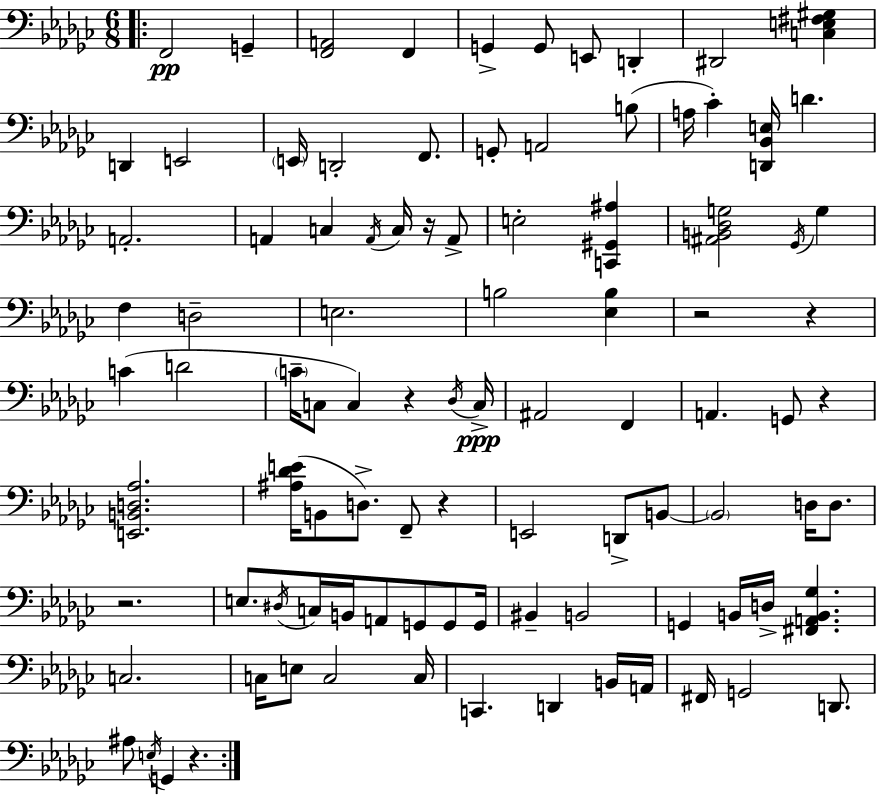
F2/h G2/q [F2,A2]/h F2/q G2/q G2/e E2/e D2/q D#2/h [C3,E3,F#3,G#3]/q D2/q E2/h E2/s D2/h F2/e. G2/e A2/h B3/e A3/s Cb4/q [D2,Bb2,E3]/s D4/q. A2/h. A2/q C3/q {A2/s} C3/s R/s A2/e E3/h [C2,G#2,A#3]/q [A#2,B2,Db3,G3]/h {Gb2/s} G3/q F3/q D3/h E3/h. B3/h [Eb3,B3]/q R/h R/q C4/q D4/h C4/s C3/e C3/q R/q {Db3/s} C3/s A#2/h F2/q A2/q. G2/e R/q [E2,B2,D3,Ab3]/h. [A#3,Db4,E4]/s B2/e D3/e. F2/e R/q E2/h D2/e B2/e B2/h D3/s D3/e. R/h. E3/e. {D#3/s} C3/s B2/s A2/e G2/e G2/e G2/s B#2/q B2/h G2/q B2/s D3/s [F#2,A2,B2,Gb3]/q. C3/h. C3/s E3/e C3/h C3/s C2/q. D2/q B2/s A2/s F#2/s G2/h D2/e. A#3/e {E3/s} G2/q R/q.